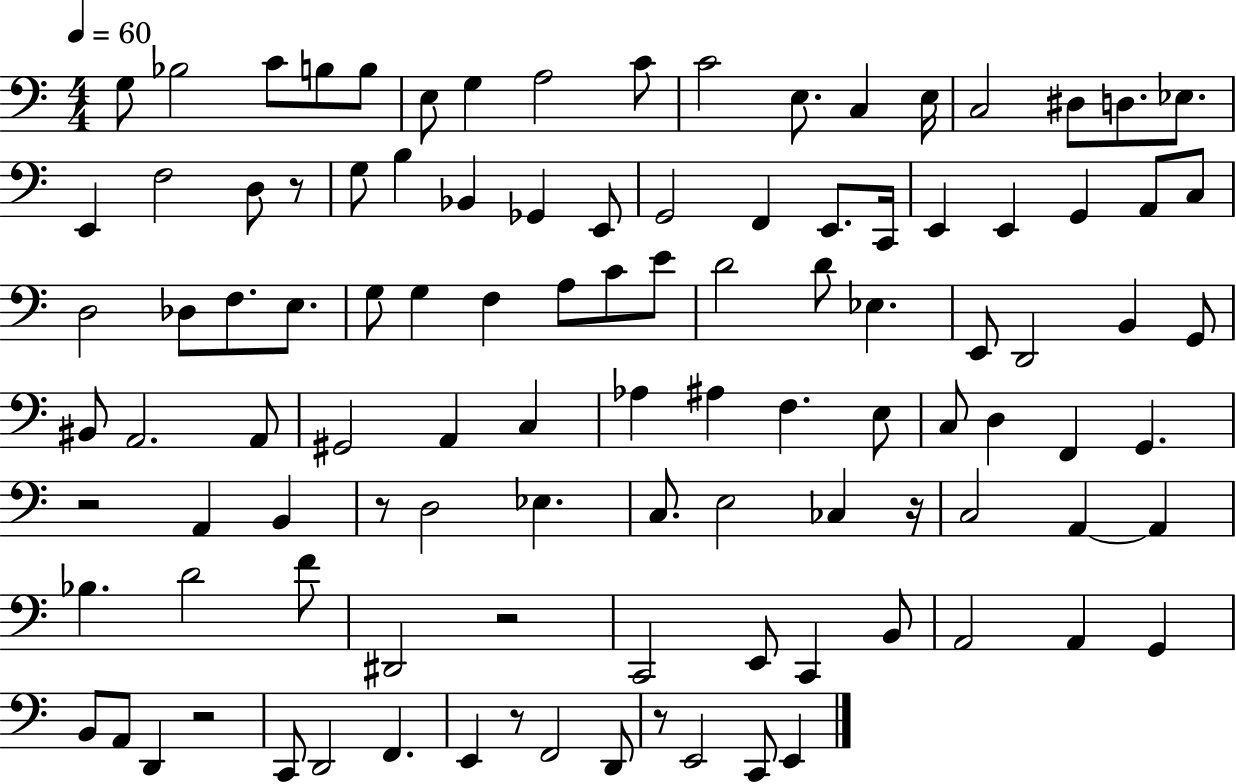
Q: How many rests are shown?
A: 8